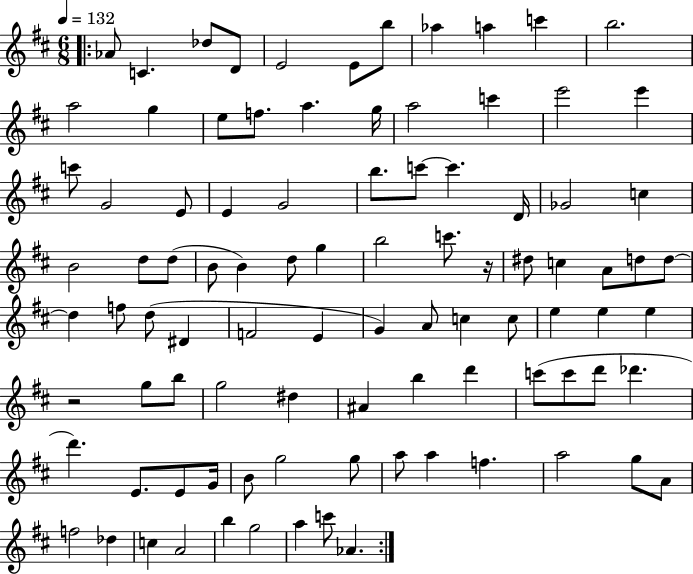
{
  \clef treble
  \numericTimeSignature
  \time 6/8
  \key d \major
  \tempo 4 = 132
  \repeat volta 2 { \bar ".|:" aes'8 c'4. des''8 d'8 | e'2 e'8 b''8 | aes''4 a''4 c'''4 | b''2. | \break a''2 g''4 | e''8 f''8. a''4. g''16 | a''2 c'''4 | e'''2 e'''4 | \break c'''8 g'2 e'8 | e'4 g'2 | b''8. c'''8~ c'''4. d'16 | ges'2 c''4 | \break b'2 d''8 d''8( | b'8 b'4) d''8 g''4 | b''2 c'''8. r16 | dis''8 c''4 a'8 d''8 d''8~ | \break d''4 f''8 d''8( dis'4 | f'2 e'4 | g'4) a'8 c''4 c''8 | e''4 e''4 e''4 | \break r2 g''8 b''8 | g''2 dis''4 | ais'4 b''4 d'''4 | c'''8( c'''8 d'''8 des'''4. | \break d'''4.) e'8. e'8 g'16 | b'8 g''2 g''8 | a''8 a''4 f''4. | a''2 g''8 a'8 | \break f''2 des''4 | c''4 a'2 | b''4 g''2 | a''4 c'''8 aes'4. | \break }
}